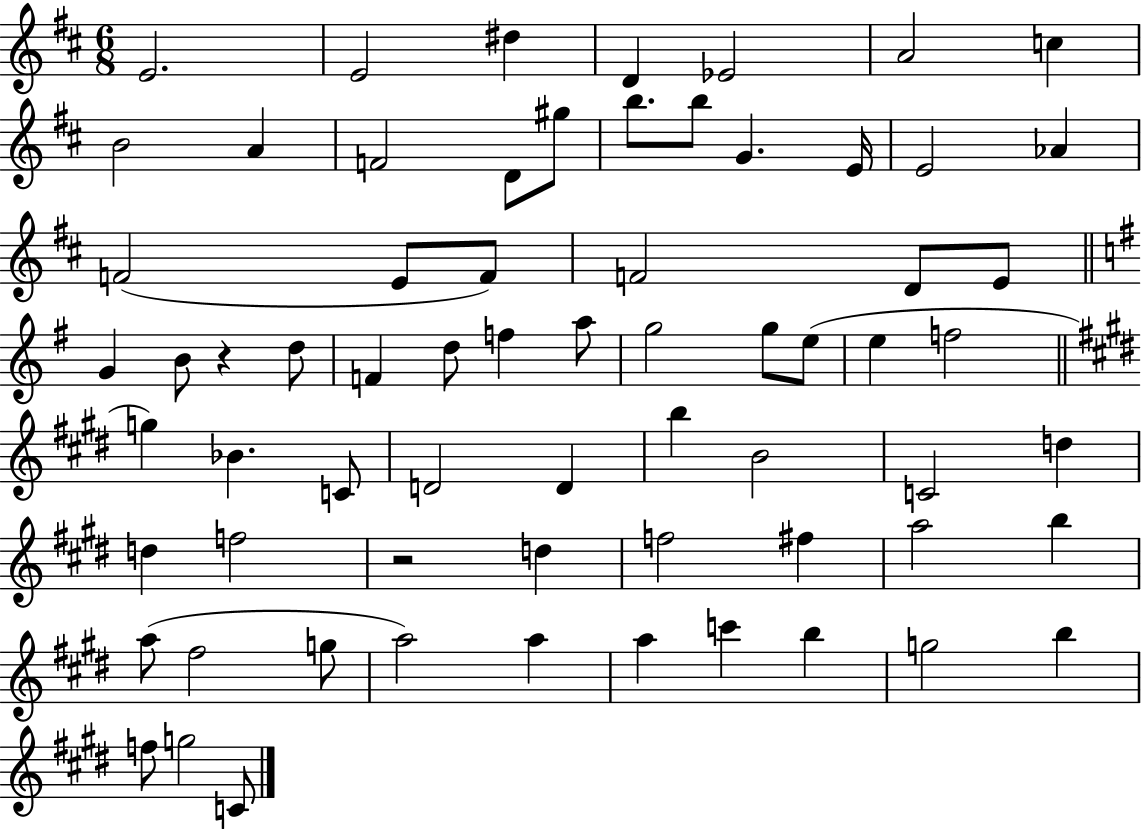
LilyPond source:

{
  \clef treble
  \numericTimeSignature
  \time 6/8
  \key d \major
  e'2. | e'2 dis''4 | d'4 ees'2 | a'2 c''4 | \break b'2 a'4 | f'2 d'8 gis''8 | b''8. b''8 g'4. e'16 | e'2 aes'4 | \break f'2( e'8 f'8) | f'2 d'8 e'8 | \bar "||" \break \key e \minor g'4 b'8 r4 d''8 | f'4 d''8 f''4 a''8 | g''2 g''8 e''8( | e''4 f''2 | \break \bar "||" \break \key e \major g''4) bes'4. c'8 | d'2 d'4 | b''4 b'2 | c'2 d''4 | \break d''4 f''2 | r2 d''4 | f''2 fis''4 | a''2 b''4 | \break a''8( fis''2 g''8 | a''2) a''4 | a''4 c'''4 b''4 | g''2 b''4 | \break f''8 g''2 c'8 | \bar "|."
}